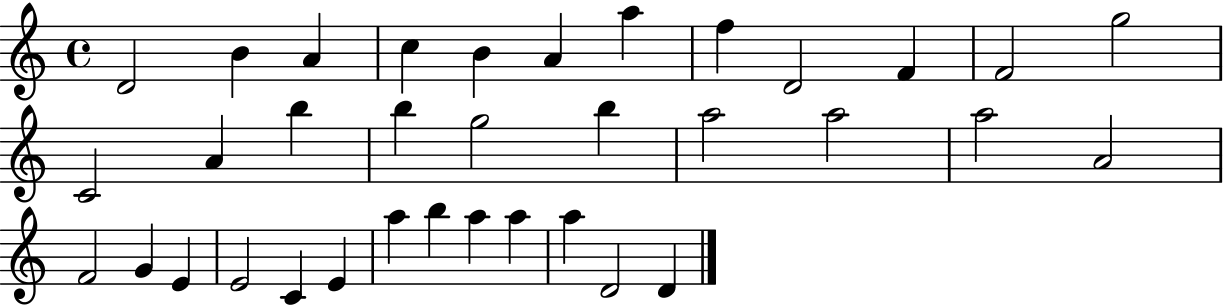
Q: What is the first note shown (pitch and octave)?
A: D4